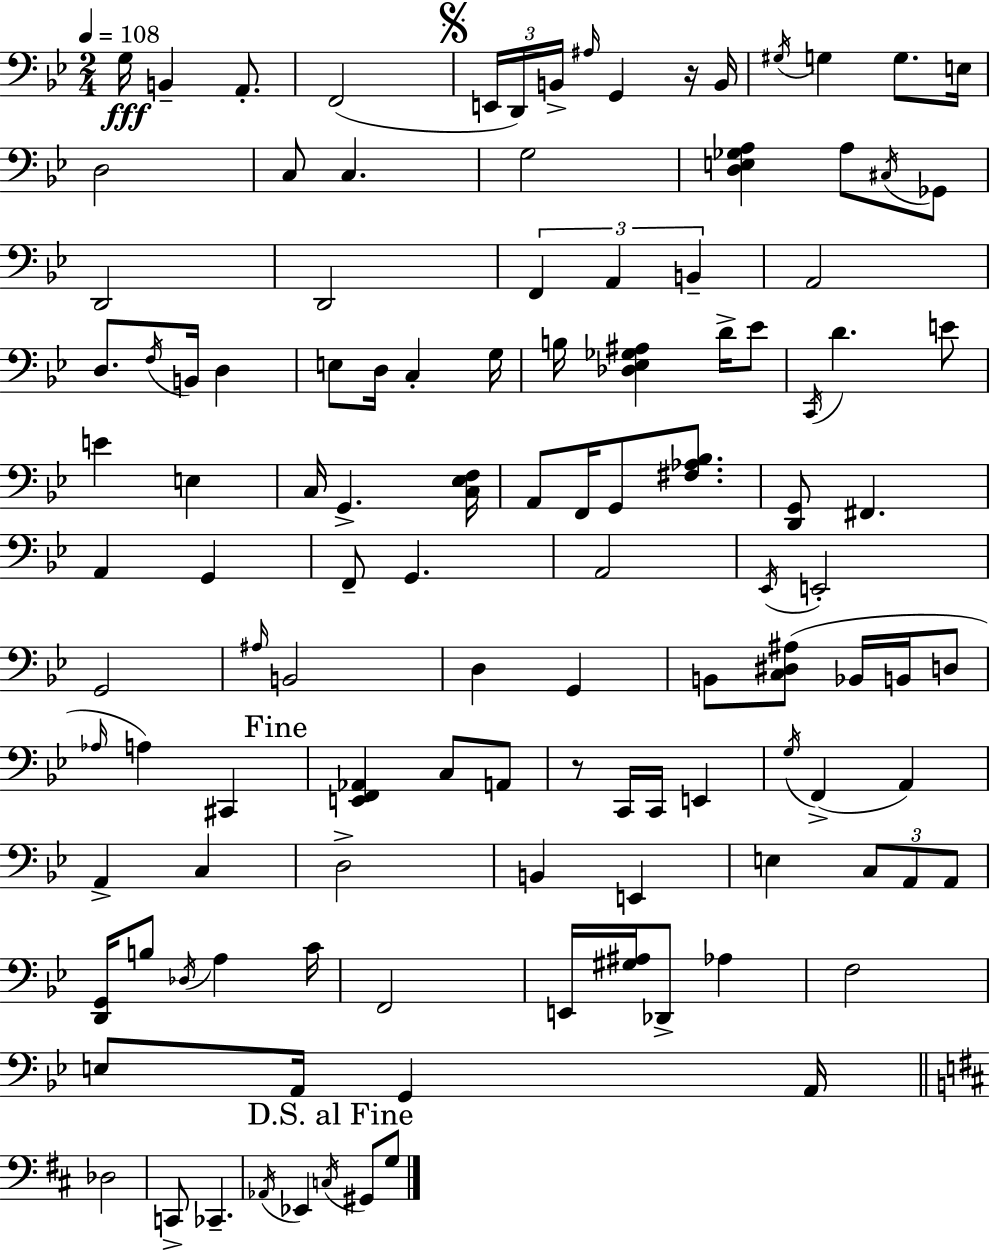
{
  \clef bass
  \numericTimeSignature
  \time 2/4
  \key bes \major
  \tempo 4 = 108
  g16\fff b,4-- a,8.-. | f,2( | \mark \markup { \musicglyph "scripts.segno" } \tuplet 3/2 { e,16 d,16) b,16-> } \grace { ais16 } g,4 r16 b,16 | \acciaccatura { gis16 } g4 g8. e16 | \break d2 | c8 c4. | g2 | <d e ges a>4 a8 \acciaccatura { cis16 } ges,8 | \break d,2 | d,2 | \tuplet 3/2 { f,4 a,4 b,4-- } | a,2 | \break d8. \acciaccatura { f16 } b,16 d4 | e8 d16 c4-. g16 | b16 <des ees ges ais>4 d'16-> ees'8 | \acciaccatura { c,16 } d'4. e'8 | \break e'4 e4 | c16 g,4.-> <c ees f>16 | a,8 f,16 g,8 <fis aes bes>8. | <d, g,>8 fis,4. | \break a,4 g,4 | f,8-- g,4. | a,2 | \acciaccatura { ees,16 } e,2-. | \break g,2 | \grace { ais16 } b,2 | d4 g,4 | b,8 <c dis ais>8( bes,16 b,16 d8 | \break \grace { aes16 }) a4 cis,4 | \once \override Score.RehearsalMark.break-visibility = #begin-of-line-invisible \once \override Score.RehearsalMark.self-alignment-X = #RIGHT \mark "Fine" <e, f, aes,>4 c8 a,8 | r8 c,16 c,16 e,4 | \acciaccatura { g16 }( f,4-> a,4) | \break a,4-> c4 | d2-> | b,4 e,4 | e4 \tuplet 3/2 { c8 a,8 a,8 } | \break <d, g,>16 b8 \acciaccatura { des16 } a4 c'16 | f,2 | e,16 <gis ais>16 des,8-> aes4 | f2 | \break e8 a,16 g,4 a,16 | \bar "||" \break \key d \major des2 | c,8-> ces,4.-- | \acciaccatura { aes,16 } ees,4 \acciaccatura { c16 } gis,8 g8 | \once \override Score.RehearsalMark.break-visibility = #begin-of-line-invisible \once \override Score.RehearsalMark.self-alignment-X = #RIGHT \mark "D.S. al Fine" \bar "|."
}